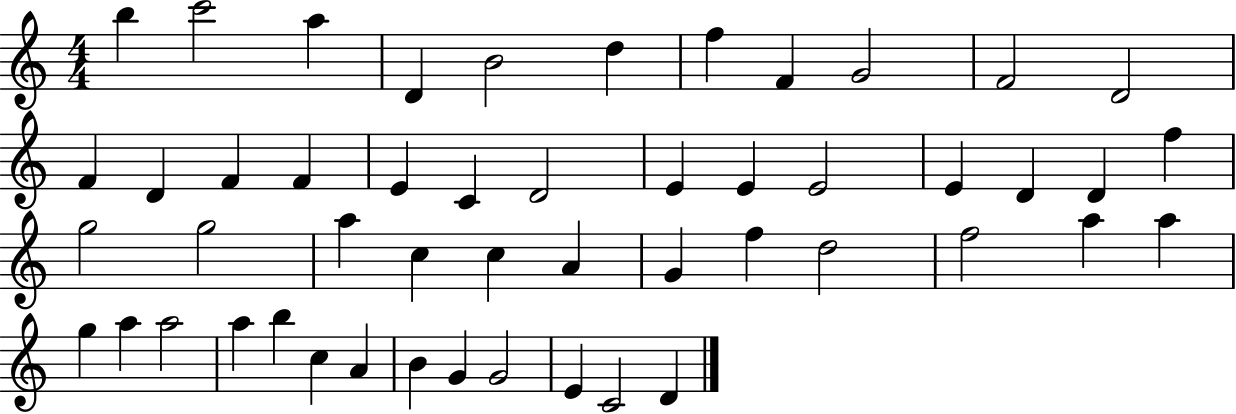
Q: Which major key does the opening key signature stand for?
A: C major